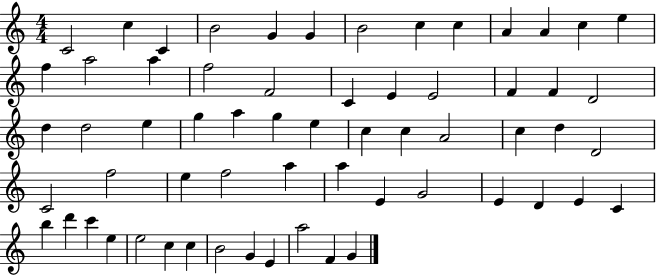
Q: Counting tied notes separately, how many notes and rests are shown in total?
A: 62